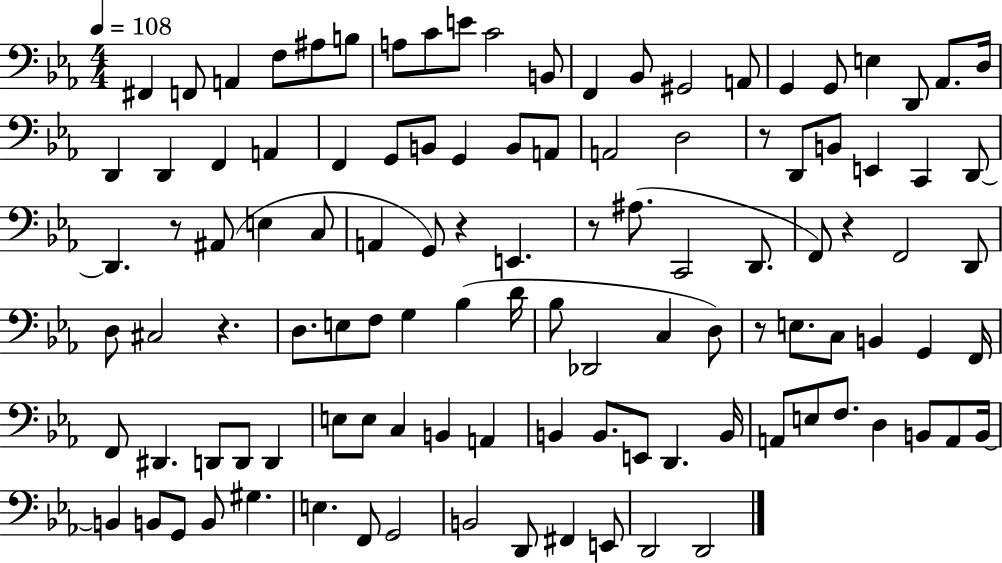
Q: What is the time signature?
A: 4/4